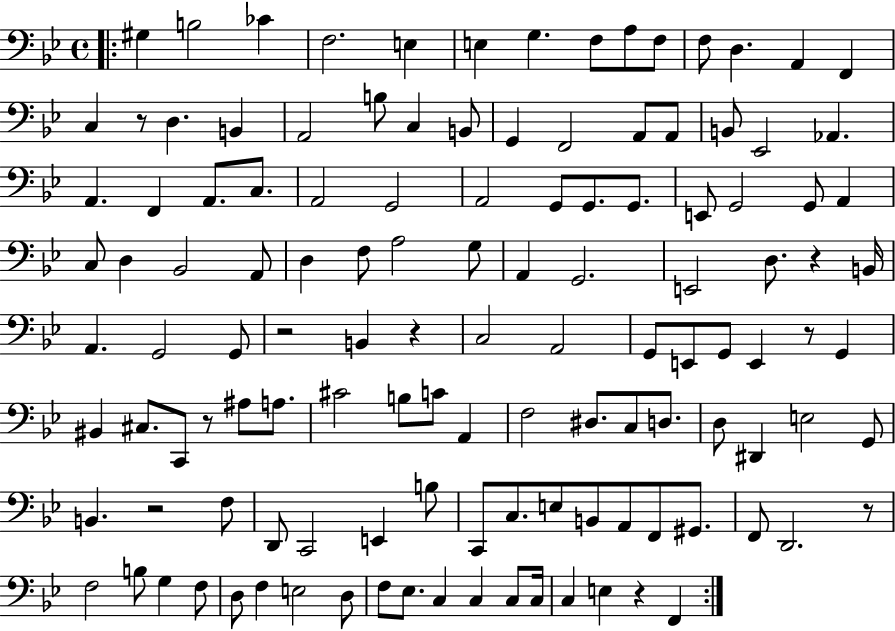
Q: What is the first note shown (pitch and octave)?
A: G#3